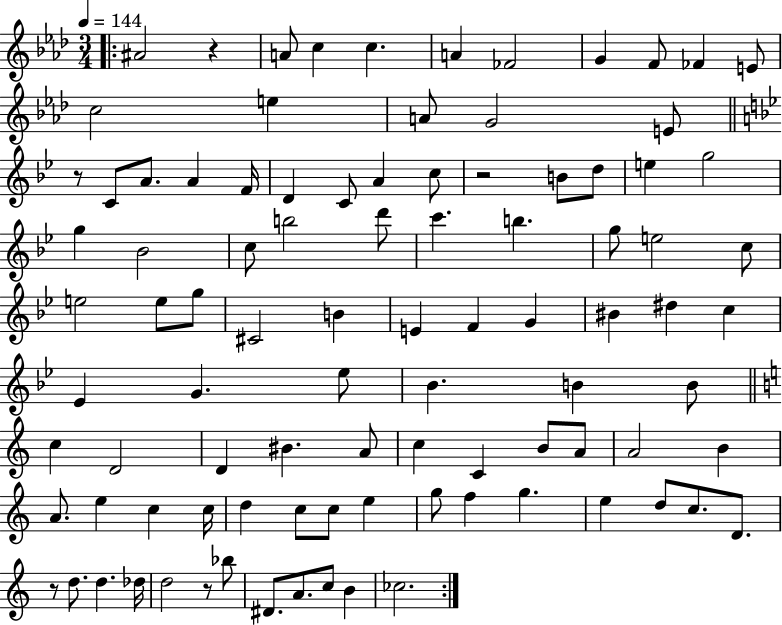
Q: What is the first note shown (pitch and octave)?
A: A#4